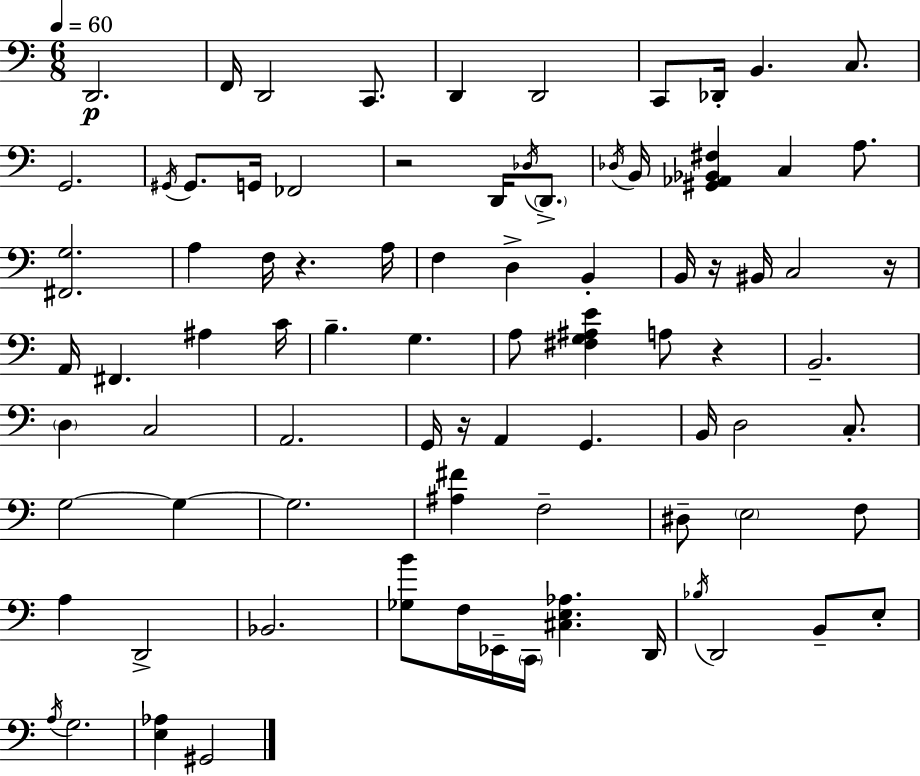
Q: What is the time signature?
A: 6/8